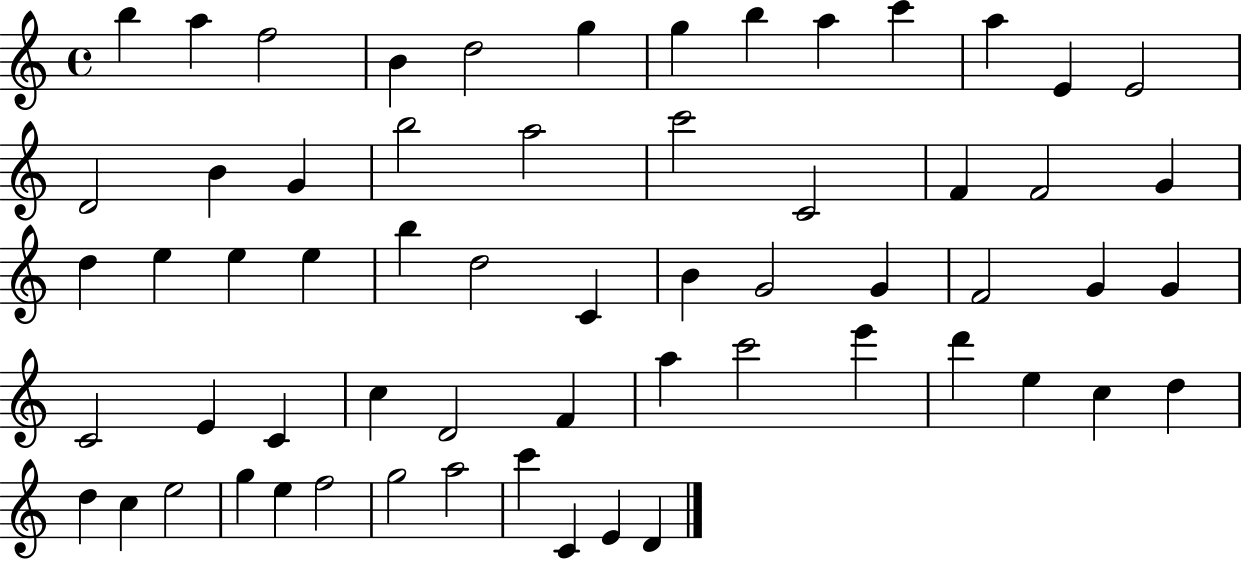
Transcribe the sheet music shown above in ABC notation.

X:1
T:
M:C
L:1/8
K:C
b2 a2 f4 | B2 d4 g2 | g2 b2 a2 c'2 | a2 E2 E4 |
D4 B2 G2 | b4 a4 | c'4 C4 | F2 F4 G2 |
d2 e2 e2 e2 | b2 d4 C2 | B2 G4 G2 | F4 G2 G2 |
C4 E2 C2 | c2 D4 F2 | a2 c'4 e'2 | d'2 e2 c2 d2 |
d2 c2 e4 | g2 e2 f4 | g4 a4 | c'2 C2 E2 D2 |]